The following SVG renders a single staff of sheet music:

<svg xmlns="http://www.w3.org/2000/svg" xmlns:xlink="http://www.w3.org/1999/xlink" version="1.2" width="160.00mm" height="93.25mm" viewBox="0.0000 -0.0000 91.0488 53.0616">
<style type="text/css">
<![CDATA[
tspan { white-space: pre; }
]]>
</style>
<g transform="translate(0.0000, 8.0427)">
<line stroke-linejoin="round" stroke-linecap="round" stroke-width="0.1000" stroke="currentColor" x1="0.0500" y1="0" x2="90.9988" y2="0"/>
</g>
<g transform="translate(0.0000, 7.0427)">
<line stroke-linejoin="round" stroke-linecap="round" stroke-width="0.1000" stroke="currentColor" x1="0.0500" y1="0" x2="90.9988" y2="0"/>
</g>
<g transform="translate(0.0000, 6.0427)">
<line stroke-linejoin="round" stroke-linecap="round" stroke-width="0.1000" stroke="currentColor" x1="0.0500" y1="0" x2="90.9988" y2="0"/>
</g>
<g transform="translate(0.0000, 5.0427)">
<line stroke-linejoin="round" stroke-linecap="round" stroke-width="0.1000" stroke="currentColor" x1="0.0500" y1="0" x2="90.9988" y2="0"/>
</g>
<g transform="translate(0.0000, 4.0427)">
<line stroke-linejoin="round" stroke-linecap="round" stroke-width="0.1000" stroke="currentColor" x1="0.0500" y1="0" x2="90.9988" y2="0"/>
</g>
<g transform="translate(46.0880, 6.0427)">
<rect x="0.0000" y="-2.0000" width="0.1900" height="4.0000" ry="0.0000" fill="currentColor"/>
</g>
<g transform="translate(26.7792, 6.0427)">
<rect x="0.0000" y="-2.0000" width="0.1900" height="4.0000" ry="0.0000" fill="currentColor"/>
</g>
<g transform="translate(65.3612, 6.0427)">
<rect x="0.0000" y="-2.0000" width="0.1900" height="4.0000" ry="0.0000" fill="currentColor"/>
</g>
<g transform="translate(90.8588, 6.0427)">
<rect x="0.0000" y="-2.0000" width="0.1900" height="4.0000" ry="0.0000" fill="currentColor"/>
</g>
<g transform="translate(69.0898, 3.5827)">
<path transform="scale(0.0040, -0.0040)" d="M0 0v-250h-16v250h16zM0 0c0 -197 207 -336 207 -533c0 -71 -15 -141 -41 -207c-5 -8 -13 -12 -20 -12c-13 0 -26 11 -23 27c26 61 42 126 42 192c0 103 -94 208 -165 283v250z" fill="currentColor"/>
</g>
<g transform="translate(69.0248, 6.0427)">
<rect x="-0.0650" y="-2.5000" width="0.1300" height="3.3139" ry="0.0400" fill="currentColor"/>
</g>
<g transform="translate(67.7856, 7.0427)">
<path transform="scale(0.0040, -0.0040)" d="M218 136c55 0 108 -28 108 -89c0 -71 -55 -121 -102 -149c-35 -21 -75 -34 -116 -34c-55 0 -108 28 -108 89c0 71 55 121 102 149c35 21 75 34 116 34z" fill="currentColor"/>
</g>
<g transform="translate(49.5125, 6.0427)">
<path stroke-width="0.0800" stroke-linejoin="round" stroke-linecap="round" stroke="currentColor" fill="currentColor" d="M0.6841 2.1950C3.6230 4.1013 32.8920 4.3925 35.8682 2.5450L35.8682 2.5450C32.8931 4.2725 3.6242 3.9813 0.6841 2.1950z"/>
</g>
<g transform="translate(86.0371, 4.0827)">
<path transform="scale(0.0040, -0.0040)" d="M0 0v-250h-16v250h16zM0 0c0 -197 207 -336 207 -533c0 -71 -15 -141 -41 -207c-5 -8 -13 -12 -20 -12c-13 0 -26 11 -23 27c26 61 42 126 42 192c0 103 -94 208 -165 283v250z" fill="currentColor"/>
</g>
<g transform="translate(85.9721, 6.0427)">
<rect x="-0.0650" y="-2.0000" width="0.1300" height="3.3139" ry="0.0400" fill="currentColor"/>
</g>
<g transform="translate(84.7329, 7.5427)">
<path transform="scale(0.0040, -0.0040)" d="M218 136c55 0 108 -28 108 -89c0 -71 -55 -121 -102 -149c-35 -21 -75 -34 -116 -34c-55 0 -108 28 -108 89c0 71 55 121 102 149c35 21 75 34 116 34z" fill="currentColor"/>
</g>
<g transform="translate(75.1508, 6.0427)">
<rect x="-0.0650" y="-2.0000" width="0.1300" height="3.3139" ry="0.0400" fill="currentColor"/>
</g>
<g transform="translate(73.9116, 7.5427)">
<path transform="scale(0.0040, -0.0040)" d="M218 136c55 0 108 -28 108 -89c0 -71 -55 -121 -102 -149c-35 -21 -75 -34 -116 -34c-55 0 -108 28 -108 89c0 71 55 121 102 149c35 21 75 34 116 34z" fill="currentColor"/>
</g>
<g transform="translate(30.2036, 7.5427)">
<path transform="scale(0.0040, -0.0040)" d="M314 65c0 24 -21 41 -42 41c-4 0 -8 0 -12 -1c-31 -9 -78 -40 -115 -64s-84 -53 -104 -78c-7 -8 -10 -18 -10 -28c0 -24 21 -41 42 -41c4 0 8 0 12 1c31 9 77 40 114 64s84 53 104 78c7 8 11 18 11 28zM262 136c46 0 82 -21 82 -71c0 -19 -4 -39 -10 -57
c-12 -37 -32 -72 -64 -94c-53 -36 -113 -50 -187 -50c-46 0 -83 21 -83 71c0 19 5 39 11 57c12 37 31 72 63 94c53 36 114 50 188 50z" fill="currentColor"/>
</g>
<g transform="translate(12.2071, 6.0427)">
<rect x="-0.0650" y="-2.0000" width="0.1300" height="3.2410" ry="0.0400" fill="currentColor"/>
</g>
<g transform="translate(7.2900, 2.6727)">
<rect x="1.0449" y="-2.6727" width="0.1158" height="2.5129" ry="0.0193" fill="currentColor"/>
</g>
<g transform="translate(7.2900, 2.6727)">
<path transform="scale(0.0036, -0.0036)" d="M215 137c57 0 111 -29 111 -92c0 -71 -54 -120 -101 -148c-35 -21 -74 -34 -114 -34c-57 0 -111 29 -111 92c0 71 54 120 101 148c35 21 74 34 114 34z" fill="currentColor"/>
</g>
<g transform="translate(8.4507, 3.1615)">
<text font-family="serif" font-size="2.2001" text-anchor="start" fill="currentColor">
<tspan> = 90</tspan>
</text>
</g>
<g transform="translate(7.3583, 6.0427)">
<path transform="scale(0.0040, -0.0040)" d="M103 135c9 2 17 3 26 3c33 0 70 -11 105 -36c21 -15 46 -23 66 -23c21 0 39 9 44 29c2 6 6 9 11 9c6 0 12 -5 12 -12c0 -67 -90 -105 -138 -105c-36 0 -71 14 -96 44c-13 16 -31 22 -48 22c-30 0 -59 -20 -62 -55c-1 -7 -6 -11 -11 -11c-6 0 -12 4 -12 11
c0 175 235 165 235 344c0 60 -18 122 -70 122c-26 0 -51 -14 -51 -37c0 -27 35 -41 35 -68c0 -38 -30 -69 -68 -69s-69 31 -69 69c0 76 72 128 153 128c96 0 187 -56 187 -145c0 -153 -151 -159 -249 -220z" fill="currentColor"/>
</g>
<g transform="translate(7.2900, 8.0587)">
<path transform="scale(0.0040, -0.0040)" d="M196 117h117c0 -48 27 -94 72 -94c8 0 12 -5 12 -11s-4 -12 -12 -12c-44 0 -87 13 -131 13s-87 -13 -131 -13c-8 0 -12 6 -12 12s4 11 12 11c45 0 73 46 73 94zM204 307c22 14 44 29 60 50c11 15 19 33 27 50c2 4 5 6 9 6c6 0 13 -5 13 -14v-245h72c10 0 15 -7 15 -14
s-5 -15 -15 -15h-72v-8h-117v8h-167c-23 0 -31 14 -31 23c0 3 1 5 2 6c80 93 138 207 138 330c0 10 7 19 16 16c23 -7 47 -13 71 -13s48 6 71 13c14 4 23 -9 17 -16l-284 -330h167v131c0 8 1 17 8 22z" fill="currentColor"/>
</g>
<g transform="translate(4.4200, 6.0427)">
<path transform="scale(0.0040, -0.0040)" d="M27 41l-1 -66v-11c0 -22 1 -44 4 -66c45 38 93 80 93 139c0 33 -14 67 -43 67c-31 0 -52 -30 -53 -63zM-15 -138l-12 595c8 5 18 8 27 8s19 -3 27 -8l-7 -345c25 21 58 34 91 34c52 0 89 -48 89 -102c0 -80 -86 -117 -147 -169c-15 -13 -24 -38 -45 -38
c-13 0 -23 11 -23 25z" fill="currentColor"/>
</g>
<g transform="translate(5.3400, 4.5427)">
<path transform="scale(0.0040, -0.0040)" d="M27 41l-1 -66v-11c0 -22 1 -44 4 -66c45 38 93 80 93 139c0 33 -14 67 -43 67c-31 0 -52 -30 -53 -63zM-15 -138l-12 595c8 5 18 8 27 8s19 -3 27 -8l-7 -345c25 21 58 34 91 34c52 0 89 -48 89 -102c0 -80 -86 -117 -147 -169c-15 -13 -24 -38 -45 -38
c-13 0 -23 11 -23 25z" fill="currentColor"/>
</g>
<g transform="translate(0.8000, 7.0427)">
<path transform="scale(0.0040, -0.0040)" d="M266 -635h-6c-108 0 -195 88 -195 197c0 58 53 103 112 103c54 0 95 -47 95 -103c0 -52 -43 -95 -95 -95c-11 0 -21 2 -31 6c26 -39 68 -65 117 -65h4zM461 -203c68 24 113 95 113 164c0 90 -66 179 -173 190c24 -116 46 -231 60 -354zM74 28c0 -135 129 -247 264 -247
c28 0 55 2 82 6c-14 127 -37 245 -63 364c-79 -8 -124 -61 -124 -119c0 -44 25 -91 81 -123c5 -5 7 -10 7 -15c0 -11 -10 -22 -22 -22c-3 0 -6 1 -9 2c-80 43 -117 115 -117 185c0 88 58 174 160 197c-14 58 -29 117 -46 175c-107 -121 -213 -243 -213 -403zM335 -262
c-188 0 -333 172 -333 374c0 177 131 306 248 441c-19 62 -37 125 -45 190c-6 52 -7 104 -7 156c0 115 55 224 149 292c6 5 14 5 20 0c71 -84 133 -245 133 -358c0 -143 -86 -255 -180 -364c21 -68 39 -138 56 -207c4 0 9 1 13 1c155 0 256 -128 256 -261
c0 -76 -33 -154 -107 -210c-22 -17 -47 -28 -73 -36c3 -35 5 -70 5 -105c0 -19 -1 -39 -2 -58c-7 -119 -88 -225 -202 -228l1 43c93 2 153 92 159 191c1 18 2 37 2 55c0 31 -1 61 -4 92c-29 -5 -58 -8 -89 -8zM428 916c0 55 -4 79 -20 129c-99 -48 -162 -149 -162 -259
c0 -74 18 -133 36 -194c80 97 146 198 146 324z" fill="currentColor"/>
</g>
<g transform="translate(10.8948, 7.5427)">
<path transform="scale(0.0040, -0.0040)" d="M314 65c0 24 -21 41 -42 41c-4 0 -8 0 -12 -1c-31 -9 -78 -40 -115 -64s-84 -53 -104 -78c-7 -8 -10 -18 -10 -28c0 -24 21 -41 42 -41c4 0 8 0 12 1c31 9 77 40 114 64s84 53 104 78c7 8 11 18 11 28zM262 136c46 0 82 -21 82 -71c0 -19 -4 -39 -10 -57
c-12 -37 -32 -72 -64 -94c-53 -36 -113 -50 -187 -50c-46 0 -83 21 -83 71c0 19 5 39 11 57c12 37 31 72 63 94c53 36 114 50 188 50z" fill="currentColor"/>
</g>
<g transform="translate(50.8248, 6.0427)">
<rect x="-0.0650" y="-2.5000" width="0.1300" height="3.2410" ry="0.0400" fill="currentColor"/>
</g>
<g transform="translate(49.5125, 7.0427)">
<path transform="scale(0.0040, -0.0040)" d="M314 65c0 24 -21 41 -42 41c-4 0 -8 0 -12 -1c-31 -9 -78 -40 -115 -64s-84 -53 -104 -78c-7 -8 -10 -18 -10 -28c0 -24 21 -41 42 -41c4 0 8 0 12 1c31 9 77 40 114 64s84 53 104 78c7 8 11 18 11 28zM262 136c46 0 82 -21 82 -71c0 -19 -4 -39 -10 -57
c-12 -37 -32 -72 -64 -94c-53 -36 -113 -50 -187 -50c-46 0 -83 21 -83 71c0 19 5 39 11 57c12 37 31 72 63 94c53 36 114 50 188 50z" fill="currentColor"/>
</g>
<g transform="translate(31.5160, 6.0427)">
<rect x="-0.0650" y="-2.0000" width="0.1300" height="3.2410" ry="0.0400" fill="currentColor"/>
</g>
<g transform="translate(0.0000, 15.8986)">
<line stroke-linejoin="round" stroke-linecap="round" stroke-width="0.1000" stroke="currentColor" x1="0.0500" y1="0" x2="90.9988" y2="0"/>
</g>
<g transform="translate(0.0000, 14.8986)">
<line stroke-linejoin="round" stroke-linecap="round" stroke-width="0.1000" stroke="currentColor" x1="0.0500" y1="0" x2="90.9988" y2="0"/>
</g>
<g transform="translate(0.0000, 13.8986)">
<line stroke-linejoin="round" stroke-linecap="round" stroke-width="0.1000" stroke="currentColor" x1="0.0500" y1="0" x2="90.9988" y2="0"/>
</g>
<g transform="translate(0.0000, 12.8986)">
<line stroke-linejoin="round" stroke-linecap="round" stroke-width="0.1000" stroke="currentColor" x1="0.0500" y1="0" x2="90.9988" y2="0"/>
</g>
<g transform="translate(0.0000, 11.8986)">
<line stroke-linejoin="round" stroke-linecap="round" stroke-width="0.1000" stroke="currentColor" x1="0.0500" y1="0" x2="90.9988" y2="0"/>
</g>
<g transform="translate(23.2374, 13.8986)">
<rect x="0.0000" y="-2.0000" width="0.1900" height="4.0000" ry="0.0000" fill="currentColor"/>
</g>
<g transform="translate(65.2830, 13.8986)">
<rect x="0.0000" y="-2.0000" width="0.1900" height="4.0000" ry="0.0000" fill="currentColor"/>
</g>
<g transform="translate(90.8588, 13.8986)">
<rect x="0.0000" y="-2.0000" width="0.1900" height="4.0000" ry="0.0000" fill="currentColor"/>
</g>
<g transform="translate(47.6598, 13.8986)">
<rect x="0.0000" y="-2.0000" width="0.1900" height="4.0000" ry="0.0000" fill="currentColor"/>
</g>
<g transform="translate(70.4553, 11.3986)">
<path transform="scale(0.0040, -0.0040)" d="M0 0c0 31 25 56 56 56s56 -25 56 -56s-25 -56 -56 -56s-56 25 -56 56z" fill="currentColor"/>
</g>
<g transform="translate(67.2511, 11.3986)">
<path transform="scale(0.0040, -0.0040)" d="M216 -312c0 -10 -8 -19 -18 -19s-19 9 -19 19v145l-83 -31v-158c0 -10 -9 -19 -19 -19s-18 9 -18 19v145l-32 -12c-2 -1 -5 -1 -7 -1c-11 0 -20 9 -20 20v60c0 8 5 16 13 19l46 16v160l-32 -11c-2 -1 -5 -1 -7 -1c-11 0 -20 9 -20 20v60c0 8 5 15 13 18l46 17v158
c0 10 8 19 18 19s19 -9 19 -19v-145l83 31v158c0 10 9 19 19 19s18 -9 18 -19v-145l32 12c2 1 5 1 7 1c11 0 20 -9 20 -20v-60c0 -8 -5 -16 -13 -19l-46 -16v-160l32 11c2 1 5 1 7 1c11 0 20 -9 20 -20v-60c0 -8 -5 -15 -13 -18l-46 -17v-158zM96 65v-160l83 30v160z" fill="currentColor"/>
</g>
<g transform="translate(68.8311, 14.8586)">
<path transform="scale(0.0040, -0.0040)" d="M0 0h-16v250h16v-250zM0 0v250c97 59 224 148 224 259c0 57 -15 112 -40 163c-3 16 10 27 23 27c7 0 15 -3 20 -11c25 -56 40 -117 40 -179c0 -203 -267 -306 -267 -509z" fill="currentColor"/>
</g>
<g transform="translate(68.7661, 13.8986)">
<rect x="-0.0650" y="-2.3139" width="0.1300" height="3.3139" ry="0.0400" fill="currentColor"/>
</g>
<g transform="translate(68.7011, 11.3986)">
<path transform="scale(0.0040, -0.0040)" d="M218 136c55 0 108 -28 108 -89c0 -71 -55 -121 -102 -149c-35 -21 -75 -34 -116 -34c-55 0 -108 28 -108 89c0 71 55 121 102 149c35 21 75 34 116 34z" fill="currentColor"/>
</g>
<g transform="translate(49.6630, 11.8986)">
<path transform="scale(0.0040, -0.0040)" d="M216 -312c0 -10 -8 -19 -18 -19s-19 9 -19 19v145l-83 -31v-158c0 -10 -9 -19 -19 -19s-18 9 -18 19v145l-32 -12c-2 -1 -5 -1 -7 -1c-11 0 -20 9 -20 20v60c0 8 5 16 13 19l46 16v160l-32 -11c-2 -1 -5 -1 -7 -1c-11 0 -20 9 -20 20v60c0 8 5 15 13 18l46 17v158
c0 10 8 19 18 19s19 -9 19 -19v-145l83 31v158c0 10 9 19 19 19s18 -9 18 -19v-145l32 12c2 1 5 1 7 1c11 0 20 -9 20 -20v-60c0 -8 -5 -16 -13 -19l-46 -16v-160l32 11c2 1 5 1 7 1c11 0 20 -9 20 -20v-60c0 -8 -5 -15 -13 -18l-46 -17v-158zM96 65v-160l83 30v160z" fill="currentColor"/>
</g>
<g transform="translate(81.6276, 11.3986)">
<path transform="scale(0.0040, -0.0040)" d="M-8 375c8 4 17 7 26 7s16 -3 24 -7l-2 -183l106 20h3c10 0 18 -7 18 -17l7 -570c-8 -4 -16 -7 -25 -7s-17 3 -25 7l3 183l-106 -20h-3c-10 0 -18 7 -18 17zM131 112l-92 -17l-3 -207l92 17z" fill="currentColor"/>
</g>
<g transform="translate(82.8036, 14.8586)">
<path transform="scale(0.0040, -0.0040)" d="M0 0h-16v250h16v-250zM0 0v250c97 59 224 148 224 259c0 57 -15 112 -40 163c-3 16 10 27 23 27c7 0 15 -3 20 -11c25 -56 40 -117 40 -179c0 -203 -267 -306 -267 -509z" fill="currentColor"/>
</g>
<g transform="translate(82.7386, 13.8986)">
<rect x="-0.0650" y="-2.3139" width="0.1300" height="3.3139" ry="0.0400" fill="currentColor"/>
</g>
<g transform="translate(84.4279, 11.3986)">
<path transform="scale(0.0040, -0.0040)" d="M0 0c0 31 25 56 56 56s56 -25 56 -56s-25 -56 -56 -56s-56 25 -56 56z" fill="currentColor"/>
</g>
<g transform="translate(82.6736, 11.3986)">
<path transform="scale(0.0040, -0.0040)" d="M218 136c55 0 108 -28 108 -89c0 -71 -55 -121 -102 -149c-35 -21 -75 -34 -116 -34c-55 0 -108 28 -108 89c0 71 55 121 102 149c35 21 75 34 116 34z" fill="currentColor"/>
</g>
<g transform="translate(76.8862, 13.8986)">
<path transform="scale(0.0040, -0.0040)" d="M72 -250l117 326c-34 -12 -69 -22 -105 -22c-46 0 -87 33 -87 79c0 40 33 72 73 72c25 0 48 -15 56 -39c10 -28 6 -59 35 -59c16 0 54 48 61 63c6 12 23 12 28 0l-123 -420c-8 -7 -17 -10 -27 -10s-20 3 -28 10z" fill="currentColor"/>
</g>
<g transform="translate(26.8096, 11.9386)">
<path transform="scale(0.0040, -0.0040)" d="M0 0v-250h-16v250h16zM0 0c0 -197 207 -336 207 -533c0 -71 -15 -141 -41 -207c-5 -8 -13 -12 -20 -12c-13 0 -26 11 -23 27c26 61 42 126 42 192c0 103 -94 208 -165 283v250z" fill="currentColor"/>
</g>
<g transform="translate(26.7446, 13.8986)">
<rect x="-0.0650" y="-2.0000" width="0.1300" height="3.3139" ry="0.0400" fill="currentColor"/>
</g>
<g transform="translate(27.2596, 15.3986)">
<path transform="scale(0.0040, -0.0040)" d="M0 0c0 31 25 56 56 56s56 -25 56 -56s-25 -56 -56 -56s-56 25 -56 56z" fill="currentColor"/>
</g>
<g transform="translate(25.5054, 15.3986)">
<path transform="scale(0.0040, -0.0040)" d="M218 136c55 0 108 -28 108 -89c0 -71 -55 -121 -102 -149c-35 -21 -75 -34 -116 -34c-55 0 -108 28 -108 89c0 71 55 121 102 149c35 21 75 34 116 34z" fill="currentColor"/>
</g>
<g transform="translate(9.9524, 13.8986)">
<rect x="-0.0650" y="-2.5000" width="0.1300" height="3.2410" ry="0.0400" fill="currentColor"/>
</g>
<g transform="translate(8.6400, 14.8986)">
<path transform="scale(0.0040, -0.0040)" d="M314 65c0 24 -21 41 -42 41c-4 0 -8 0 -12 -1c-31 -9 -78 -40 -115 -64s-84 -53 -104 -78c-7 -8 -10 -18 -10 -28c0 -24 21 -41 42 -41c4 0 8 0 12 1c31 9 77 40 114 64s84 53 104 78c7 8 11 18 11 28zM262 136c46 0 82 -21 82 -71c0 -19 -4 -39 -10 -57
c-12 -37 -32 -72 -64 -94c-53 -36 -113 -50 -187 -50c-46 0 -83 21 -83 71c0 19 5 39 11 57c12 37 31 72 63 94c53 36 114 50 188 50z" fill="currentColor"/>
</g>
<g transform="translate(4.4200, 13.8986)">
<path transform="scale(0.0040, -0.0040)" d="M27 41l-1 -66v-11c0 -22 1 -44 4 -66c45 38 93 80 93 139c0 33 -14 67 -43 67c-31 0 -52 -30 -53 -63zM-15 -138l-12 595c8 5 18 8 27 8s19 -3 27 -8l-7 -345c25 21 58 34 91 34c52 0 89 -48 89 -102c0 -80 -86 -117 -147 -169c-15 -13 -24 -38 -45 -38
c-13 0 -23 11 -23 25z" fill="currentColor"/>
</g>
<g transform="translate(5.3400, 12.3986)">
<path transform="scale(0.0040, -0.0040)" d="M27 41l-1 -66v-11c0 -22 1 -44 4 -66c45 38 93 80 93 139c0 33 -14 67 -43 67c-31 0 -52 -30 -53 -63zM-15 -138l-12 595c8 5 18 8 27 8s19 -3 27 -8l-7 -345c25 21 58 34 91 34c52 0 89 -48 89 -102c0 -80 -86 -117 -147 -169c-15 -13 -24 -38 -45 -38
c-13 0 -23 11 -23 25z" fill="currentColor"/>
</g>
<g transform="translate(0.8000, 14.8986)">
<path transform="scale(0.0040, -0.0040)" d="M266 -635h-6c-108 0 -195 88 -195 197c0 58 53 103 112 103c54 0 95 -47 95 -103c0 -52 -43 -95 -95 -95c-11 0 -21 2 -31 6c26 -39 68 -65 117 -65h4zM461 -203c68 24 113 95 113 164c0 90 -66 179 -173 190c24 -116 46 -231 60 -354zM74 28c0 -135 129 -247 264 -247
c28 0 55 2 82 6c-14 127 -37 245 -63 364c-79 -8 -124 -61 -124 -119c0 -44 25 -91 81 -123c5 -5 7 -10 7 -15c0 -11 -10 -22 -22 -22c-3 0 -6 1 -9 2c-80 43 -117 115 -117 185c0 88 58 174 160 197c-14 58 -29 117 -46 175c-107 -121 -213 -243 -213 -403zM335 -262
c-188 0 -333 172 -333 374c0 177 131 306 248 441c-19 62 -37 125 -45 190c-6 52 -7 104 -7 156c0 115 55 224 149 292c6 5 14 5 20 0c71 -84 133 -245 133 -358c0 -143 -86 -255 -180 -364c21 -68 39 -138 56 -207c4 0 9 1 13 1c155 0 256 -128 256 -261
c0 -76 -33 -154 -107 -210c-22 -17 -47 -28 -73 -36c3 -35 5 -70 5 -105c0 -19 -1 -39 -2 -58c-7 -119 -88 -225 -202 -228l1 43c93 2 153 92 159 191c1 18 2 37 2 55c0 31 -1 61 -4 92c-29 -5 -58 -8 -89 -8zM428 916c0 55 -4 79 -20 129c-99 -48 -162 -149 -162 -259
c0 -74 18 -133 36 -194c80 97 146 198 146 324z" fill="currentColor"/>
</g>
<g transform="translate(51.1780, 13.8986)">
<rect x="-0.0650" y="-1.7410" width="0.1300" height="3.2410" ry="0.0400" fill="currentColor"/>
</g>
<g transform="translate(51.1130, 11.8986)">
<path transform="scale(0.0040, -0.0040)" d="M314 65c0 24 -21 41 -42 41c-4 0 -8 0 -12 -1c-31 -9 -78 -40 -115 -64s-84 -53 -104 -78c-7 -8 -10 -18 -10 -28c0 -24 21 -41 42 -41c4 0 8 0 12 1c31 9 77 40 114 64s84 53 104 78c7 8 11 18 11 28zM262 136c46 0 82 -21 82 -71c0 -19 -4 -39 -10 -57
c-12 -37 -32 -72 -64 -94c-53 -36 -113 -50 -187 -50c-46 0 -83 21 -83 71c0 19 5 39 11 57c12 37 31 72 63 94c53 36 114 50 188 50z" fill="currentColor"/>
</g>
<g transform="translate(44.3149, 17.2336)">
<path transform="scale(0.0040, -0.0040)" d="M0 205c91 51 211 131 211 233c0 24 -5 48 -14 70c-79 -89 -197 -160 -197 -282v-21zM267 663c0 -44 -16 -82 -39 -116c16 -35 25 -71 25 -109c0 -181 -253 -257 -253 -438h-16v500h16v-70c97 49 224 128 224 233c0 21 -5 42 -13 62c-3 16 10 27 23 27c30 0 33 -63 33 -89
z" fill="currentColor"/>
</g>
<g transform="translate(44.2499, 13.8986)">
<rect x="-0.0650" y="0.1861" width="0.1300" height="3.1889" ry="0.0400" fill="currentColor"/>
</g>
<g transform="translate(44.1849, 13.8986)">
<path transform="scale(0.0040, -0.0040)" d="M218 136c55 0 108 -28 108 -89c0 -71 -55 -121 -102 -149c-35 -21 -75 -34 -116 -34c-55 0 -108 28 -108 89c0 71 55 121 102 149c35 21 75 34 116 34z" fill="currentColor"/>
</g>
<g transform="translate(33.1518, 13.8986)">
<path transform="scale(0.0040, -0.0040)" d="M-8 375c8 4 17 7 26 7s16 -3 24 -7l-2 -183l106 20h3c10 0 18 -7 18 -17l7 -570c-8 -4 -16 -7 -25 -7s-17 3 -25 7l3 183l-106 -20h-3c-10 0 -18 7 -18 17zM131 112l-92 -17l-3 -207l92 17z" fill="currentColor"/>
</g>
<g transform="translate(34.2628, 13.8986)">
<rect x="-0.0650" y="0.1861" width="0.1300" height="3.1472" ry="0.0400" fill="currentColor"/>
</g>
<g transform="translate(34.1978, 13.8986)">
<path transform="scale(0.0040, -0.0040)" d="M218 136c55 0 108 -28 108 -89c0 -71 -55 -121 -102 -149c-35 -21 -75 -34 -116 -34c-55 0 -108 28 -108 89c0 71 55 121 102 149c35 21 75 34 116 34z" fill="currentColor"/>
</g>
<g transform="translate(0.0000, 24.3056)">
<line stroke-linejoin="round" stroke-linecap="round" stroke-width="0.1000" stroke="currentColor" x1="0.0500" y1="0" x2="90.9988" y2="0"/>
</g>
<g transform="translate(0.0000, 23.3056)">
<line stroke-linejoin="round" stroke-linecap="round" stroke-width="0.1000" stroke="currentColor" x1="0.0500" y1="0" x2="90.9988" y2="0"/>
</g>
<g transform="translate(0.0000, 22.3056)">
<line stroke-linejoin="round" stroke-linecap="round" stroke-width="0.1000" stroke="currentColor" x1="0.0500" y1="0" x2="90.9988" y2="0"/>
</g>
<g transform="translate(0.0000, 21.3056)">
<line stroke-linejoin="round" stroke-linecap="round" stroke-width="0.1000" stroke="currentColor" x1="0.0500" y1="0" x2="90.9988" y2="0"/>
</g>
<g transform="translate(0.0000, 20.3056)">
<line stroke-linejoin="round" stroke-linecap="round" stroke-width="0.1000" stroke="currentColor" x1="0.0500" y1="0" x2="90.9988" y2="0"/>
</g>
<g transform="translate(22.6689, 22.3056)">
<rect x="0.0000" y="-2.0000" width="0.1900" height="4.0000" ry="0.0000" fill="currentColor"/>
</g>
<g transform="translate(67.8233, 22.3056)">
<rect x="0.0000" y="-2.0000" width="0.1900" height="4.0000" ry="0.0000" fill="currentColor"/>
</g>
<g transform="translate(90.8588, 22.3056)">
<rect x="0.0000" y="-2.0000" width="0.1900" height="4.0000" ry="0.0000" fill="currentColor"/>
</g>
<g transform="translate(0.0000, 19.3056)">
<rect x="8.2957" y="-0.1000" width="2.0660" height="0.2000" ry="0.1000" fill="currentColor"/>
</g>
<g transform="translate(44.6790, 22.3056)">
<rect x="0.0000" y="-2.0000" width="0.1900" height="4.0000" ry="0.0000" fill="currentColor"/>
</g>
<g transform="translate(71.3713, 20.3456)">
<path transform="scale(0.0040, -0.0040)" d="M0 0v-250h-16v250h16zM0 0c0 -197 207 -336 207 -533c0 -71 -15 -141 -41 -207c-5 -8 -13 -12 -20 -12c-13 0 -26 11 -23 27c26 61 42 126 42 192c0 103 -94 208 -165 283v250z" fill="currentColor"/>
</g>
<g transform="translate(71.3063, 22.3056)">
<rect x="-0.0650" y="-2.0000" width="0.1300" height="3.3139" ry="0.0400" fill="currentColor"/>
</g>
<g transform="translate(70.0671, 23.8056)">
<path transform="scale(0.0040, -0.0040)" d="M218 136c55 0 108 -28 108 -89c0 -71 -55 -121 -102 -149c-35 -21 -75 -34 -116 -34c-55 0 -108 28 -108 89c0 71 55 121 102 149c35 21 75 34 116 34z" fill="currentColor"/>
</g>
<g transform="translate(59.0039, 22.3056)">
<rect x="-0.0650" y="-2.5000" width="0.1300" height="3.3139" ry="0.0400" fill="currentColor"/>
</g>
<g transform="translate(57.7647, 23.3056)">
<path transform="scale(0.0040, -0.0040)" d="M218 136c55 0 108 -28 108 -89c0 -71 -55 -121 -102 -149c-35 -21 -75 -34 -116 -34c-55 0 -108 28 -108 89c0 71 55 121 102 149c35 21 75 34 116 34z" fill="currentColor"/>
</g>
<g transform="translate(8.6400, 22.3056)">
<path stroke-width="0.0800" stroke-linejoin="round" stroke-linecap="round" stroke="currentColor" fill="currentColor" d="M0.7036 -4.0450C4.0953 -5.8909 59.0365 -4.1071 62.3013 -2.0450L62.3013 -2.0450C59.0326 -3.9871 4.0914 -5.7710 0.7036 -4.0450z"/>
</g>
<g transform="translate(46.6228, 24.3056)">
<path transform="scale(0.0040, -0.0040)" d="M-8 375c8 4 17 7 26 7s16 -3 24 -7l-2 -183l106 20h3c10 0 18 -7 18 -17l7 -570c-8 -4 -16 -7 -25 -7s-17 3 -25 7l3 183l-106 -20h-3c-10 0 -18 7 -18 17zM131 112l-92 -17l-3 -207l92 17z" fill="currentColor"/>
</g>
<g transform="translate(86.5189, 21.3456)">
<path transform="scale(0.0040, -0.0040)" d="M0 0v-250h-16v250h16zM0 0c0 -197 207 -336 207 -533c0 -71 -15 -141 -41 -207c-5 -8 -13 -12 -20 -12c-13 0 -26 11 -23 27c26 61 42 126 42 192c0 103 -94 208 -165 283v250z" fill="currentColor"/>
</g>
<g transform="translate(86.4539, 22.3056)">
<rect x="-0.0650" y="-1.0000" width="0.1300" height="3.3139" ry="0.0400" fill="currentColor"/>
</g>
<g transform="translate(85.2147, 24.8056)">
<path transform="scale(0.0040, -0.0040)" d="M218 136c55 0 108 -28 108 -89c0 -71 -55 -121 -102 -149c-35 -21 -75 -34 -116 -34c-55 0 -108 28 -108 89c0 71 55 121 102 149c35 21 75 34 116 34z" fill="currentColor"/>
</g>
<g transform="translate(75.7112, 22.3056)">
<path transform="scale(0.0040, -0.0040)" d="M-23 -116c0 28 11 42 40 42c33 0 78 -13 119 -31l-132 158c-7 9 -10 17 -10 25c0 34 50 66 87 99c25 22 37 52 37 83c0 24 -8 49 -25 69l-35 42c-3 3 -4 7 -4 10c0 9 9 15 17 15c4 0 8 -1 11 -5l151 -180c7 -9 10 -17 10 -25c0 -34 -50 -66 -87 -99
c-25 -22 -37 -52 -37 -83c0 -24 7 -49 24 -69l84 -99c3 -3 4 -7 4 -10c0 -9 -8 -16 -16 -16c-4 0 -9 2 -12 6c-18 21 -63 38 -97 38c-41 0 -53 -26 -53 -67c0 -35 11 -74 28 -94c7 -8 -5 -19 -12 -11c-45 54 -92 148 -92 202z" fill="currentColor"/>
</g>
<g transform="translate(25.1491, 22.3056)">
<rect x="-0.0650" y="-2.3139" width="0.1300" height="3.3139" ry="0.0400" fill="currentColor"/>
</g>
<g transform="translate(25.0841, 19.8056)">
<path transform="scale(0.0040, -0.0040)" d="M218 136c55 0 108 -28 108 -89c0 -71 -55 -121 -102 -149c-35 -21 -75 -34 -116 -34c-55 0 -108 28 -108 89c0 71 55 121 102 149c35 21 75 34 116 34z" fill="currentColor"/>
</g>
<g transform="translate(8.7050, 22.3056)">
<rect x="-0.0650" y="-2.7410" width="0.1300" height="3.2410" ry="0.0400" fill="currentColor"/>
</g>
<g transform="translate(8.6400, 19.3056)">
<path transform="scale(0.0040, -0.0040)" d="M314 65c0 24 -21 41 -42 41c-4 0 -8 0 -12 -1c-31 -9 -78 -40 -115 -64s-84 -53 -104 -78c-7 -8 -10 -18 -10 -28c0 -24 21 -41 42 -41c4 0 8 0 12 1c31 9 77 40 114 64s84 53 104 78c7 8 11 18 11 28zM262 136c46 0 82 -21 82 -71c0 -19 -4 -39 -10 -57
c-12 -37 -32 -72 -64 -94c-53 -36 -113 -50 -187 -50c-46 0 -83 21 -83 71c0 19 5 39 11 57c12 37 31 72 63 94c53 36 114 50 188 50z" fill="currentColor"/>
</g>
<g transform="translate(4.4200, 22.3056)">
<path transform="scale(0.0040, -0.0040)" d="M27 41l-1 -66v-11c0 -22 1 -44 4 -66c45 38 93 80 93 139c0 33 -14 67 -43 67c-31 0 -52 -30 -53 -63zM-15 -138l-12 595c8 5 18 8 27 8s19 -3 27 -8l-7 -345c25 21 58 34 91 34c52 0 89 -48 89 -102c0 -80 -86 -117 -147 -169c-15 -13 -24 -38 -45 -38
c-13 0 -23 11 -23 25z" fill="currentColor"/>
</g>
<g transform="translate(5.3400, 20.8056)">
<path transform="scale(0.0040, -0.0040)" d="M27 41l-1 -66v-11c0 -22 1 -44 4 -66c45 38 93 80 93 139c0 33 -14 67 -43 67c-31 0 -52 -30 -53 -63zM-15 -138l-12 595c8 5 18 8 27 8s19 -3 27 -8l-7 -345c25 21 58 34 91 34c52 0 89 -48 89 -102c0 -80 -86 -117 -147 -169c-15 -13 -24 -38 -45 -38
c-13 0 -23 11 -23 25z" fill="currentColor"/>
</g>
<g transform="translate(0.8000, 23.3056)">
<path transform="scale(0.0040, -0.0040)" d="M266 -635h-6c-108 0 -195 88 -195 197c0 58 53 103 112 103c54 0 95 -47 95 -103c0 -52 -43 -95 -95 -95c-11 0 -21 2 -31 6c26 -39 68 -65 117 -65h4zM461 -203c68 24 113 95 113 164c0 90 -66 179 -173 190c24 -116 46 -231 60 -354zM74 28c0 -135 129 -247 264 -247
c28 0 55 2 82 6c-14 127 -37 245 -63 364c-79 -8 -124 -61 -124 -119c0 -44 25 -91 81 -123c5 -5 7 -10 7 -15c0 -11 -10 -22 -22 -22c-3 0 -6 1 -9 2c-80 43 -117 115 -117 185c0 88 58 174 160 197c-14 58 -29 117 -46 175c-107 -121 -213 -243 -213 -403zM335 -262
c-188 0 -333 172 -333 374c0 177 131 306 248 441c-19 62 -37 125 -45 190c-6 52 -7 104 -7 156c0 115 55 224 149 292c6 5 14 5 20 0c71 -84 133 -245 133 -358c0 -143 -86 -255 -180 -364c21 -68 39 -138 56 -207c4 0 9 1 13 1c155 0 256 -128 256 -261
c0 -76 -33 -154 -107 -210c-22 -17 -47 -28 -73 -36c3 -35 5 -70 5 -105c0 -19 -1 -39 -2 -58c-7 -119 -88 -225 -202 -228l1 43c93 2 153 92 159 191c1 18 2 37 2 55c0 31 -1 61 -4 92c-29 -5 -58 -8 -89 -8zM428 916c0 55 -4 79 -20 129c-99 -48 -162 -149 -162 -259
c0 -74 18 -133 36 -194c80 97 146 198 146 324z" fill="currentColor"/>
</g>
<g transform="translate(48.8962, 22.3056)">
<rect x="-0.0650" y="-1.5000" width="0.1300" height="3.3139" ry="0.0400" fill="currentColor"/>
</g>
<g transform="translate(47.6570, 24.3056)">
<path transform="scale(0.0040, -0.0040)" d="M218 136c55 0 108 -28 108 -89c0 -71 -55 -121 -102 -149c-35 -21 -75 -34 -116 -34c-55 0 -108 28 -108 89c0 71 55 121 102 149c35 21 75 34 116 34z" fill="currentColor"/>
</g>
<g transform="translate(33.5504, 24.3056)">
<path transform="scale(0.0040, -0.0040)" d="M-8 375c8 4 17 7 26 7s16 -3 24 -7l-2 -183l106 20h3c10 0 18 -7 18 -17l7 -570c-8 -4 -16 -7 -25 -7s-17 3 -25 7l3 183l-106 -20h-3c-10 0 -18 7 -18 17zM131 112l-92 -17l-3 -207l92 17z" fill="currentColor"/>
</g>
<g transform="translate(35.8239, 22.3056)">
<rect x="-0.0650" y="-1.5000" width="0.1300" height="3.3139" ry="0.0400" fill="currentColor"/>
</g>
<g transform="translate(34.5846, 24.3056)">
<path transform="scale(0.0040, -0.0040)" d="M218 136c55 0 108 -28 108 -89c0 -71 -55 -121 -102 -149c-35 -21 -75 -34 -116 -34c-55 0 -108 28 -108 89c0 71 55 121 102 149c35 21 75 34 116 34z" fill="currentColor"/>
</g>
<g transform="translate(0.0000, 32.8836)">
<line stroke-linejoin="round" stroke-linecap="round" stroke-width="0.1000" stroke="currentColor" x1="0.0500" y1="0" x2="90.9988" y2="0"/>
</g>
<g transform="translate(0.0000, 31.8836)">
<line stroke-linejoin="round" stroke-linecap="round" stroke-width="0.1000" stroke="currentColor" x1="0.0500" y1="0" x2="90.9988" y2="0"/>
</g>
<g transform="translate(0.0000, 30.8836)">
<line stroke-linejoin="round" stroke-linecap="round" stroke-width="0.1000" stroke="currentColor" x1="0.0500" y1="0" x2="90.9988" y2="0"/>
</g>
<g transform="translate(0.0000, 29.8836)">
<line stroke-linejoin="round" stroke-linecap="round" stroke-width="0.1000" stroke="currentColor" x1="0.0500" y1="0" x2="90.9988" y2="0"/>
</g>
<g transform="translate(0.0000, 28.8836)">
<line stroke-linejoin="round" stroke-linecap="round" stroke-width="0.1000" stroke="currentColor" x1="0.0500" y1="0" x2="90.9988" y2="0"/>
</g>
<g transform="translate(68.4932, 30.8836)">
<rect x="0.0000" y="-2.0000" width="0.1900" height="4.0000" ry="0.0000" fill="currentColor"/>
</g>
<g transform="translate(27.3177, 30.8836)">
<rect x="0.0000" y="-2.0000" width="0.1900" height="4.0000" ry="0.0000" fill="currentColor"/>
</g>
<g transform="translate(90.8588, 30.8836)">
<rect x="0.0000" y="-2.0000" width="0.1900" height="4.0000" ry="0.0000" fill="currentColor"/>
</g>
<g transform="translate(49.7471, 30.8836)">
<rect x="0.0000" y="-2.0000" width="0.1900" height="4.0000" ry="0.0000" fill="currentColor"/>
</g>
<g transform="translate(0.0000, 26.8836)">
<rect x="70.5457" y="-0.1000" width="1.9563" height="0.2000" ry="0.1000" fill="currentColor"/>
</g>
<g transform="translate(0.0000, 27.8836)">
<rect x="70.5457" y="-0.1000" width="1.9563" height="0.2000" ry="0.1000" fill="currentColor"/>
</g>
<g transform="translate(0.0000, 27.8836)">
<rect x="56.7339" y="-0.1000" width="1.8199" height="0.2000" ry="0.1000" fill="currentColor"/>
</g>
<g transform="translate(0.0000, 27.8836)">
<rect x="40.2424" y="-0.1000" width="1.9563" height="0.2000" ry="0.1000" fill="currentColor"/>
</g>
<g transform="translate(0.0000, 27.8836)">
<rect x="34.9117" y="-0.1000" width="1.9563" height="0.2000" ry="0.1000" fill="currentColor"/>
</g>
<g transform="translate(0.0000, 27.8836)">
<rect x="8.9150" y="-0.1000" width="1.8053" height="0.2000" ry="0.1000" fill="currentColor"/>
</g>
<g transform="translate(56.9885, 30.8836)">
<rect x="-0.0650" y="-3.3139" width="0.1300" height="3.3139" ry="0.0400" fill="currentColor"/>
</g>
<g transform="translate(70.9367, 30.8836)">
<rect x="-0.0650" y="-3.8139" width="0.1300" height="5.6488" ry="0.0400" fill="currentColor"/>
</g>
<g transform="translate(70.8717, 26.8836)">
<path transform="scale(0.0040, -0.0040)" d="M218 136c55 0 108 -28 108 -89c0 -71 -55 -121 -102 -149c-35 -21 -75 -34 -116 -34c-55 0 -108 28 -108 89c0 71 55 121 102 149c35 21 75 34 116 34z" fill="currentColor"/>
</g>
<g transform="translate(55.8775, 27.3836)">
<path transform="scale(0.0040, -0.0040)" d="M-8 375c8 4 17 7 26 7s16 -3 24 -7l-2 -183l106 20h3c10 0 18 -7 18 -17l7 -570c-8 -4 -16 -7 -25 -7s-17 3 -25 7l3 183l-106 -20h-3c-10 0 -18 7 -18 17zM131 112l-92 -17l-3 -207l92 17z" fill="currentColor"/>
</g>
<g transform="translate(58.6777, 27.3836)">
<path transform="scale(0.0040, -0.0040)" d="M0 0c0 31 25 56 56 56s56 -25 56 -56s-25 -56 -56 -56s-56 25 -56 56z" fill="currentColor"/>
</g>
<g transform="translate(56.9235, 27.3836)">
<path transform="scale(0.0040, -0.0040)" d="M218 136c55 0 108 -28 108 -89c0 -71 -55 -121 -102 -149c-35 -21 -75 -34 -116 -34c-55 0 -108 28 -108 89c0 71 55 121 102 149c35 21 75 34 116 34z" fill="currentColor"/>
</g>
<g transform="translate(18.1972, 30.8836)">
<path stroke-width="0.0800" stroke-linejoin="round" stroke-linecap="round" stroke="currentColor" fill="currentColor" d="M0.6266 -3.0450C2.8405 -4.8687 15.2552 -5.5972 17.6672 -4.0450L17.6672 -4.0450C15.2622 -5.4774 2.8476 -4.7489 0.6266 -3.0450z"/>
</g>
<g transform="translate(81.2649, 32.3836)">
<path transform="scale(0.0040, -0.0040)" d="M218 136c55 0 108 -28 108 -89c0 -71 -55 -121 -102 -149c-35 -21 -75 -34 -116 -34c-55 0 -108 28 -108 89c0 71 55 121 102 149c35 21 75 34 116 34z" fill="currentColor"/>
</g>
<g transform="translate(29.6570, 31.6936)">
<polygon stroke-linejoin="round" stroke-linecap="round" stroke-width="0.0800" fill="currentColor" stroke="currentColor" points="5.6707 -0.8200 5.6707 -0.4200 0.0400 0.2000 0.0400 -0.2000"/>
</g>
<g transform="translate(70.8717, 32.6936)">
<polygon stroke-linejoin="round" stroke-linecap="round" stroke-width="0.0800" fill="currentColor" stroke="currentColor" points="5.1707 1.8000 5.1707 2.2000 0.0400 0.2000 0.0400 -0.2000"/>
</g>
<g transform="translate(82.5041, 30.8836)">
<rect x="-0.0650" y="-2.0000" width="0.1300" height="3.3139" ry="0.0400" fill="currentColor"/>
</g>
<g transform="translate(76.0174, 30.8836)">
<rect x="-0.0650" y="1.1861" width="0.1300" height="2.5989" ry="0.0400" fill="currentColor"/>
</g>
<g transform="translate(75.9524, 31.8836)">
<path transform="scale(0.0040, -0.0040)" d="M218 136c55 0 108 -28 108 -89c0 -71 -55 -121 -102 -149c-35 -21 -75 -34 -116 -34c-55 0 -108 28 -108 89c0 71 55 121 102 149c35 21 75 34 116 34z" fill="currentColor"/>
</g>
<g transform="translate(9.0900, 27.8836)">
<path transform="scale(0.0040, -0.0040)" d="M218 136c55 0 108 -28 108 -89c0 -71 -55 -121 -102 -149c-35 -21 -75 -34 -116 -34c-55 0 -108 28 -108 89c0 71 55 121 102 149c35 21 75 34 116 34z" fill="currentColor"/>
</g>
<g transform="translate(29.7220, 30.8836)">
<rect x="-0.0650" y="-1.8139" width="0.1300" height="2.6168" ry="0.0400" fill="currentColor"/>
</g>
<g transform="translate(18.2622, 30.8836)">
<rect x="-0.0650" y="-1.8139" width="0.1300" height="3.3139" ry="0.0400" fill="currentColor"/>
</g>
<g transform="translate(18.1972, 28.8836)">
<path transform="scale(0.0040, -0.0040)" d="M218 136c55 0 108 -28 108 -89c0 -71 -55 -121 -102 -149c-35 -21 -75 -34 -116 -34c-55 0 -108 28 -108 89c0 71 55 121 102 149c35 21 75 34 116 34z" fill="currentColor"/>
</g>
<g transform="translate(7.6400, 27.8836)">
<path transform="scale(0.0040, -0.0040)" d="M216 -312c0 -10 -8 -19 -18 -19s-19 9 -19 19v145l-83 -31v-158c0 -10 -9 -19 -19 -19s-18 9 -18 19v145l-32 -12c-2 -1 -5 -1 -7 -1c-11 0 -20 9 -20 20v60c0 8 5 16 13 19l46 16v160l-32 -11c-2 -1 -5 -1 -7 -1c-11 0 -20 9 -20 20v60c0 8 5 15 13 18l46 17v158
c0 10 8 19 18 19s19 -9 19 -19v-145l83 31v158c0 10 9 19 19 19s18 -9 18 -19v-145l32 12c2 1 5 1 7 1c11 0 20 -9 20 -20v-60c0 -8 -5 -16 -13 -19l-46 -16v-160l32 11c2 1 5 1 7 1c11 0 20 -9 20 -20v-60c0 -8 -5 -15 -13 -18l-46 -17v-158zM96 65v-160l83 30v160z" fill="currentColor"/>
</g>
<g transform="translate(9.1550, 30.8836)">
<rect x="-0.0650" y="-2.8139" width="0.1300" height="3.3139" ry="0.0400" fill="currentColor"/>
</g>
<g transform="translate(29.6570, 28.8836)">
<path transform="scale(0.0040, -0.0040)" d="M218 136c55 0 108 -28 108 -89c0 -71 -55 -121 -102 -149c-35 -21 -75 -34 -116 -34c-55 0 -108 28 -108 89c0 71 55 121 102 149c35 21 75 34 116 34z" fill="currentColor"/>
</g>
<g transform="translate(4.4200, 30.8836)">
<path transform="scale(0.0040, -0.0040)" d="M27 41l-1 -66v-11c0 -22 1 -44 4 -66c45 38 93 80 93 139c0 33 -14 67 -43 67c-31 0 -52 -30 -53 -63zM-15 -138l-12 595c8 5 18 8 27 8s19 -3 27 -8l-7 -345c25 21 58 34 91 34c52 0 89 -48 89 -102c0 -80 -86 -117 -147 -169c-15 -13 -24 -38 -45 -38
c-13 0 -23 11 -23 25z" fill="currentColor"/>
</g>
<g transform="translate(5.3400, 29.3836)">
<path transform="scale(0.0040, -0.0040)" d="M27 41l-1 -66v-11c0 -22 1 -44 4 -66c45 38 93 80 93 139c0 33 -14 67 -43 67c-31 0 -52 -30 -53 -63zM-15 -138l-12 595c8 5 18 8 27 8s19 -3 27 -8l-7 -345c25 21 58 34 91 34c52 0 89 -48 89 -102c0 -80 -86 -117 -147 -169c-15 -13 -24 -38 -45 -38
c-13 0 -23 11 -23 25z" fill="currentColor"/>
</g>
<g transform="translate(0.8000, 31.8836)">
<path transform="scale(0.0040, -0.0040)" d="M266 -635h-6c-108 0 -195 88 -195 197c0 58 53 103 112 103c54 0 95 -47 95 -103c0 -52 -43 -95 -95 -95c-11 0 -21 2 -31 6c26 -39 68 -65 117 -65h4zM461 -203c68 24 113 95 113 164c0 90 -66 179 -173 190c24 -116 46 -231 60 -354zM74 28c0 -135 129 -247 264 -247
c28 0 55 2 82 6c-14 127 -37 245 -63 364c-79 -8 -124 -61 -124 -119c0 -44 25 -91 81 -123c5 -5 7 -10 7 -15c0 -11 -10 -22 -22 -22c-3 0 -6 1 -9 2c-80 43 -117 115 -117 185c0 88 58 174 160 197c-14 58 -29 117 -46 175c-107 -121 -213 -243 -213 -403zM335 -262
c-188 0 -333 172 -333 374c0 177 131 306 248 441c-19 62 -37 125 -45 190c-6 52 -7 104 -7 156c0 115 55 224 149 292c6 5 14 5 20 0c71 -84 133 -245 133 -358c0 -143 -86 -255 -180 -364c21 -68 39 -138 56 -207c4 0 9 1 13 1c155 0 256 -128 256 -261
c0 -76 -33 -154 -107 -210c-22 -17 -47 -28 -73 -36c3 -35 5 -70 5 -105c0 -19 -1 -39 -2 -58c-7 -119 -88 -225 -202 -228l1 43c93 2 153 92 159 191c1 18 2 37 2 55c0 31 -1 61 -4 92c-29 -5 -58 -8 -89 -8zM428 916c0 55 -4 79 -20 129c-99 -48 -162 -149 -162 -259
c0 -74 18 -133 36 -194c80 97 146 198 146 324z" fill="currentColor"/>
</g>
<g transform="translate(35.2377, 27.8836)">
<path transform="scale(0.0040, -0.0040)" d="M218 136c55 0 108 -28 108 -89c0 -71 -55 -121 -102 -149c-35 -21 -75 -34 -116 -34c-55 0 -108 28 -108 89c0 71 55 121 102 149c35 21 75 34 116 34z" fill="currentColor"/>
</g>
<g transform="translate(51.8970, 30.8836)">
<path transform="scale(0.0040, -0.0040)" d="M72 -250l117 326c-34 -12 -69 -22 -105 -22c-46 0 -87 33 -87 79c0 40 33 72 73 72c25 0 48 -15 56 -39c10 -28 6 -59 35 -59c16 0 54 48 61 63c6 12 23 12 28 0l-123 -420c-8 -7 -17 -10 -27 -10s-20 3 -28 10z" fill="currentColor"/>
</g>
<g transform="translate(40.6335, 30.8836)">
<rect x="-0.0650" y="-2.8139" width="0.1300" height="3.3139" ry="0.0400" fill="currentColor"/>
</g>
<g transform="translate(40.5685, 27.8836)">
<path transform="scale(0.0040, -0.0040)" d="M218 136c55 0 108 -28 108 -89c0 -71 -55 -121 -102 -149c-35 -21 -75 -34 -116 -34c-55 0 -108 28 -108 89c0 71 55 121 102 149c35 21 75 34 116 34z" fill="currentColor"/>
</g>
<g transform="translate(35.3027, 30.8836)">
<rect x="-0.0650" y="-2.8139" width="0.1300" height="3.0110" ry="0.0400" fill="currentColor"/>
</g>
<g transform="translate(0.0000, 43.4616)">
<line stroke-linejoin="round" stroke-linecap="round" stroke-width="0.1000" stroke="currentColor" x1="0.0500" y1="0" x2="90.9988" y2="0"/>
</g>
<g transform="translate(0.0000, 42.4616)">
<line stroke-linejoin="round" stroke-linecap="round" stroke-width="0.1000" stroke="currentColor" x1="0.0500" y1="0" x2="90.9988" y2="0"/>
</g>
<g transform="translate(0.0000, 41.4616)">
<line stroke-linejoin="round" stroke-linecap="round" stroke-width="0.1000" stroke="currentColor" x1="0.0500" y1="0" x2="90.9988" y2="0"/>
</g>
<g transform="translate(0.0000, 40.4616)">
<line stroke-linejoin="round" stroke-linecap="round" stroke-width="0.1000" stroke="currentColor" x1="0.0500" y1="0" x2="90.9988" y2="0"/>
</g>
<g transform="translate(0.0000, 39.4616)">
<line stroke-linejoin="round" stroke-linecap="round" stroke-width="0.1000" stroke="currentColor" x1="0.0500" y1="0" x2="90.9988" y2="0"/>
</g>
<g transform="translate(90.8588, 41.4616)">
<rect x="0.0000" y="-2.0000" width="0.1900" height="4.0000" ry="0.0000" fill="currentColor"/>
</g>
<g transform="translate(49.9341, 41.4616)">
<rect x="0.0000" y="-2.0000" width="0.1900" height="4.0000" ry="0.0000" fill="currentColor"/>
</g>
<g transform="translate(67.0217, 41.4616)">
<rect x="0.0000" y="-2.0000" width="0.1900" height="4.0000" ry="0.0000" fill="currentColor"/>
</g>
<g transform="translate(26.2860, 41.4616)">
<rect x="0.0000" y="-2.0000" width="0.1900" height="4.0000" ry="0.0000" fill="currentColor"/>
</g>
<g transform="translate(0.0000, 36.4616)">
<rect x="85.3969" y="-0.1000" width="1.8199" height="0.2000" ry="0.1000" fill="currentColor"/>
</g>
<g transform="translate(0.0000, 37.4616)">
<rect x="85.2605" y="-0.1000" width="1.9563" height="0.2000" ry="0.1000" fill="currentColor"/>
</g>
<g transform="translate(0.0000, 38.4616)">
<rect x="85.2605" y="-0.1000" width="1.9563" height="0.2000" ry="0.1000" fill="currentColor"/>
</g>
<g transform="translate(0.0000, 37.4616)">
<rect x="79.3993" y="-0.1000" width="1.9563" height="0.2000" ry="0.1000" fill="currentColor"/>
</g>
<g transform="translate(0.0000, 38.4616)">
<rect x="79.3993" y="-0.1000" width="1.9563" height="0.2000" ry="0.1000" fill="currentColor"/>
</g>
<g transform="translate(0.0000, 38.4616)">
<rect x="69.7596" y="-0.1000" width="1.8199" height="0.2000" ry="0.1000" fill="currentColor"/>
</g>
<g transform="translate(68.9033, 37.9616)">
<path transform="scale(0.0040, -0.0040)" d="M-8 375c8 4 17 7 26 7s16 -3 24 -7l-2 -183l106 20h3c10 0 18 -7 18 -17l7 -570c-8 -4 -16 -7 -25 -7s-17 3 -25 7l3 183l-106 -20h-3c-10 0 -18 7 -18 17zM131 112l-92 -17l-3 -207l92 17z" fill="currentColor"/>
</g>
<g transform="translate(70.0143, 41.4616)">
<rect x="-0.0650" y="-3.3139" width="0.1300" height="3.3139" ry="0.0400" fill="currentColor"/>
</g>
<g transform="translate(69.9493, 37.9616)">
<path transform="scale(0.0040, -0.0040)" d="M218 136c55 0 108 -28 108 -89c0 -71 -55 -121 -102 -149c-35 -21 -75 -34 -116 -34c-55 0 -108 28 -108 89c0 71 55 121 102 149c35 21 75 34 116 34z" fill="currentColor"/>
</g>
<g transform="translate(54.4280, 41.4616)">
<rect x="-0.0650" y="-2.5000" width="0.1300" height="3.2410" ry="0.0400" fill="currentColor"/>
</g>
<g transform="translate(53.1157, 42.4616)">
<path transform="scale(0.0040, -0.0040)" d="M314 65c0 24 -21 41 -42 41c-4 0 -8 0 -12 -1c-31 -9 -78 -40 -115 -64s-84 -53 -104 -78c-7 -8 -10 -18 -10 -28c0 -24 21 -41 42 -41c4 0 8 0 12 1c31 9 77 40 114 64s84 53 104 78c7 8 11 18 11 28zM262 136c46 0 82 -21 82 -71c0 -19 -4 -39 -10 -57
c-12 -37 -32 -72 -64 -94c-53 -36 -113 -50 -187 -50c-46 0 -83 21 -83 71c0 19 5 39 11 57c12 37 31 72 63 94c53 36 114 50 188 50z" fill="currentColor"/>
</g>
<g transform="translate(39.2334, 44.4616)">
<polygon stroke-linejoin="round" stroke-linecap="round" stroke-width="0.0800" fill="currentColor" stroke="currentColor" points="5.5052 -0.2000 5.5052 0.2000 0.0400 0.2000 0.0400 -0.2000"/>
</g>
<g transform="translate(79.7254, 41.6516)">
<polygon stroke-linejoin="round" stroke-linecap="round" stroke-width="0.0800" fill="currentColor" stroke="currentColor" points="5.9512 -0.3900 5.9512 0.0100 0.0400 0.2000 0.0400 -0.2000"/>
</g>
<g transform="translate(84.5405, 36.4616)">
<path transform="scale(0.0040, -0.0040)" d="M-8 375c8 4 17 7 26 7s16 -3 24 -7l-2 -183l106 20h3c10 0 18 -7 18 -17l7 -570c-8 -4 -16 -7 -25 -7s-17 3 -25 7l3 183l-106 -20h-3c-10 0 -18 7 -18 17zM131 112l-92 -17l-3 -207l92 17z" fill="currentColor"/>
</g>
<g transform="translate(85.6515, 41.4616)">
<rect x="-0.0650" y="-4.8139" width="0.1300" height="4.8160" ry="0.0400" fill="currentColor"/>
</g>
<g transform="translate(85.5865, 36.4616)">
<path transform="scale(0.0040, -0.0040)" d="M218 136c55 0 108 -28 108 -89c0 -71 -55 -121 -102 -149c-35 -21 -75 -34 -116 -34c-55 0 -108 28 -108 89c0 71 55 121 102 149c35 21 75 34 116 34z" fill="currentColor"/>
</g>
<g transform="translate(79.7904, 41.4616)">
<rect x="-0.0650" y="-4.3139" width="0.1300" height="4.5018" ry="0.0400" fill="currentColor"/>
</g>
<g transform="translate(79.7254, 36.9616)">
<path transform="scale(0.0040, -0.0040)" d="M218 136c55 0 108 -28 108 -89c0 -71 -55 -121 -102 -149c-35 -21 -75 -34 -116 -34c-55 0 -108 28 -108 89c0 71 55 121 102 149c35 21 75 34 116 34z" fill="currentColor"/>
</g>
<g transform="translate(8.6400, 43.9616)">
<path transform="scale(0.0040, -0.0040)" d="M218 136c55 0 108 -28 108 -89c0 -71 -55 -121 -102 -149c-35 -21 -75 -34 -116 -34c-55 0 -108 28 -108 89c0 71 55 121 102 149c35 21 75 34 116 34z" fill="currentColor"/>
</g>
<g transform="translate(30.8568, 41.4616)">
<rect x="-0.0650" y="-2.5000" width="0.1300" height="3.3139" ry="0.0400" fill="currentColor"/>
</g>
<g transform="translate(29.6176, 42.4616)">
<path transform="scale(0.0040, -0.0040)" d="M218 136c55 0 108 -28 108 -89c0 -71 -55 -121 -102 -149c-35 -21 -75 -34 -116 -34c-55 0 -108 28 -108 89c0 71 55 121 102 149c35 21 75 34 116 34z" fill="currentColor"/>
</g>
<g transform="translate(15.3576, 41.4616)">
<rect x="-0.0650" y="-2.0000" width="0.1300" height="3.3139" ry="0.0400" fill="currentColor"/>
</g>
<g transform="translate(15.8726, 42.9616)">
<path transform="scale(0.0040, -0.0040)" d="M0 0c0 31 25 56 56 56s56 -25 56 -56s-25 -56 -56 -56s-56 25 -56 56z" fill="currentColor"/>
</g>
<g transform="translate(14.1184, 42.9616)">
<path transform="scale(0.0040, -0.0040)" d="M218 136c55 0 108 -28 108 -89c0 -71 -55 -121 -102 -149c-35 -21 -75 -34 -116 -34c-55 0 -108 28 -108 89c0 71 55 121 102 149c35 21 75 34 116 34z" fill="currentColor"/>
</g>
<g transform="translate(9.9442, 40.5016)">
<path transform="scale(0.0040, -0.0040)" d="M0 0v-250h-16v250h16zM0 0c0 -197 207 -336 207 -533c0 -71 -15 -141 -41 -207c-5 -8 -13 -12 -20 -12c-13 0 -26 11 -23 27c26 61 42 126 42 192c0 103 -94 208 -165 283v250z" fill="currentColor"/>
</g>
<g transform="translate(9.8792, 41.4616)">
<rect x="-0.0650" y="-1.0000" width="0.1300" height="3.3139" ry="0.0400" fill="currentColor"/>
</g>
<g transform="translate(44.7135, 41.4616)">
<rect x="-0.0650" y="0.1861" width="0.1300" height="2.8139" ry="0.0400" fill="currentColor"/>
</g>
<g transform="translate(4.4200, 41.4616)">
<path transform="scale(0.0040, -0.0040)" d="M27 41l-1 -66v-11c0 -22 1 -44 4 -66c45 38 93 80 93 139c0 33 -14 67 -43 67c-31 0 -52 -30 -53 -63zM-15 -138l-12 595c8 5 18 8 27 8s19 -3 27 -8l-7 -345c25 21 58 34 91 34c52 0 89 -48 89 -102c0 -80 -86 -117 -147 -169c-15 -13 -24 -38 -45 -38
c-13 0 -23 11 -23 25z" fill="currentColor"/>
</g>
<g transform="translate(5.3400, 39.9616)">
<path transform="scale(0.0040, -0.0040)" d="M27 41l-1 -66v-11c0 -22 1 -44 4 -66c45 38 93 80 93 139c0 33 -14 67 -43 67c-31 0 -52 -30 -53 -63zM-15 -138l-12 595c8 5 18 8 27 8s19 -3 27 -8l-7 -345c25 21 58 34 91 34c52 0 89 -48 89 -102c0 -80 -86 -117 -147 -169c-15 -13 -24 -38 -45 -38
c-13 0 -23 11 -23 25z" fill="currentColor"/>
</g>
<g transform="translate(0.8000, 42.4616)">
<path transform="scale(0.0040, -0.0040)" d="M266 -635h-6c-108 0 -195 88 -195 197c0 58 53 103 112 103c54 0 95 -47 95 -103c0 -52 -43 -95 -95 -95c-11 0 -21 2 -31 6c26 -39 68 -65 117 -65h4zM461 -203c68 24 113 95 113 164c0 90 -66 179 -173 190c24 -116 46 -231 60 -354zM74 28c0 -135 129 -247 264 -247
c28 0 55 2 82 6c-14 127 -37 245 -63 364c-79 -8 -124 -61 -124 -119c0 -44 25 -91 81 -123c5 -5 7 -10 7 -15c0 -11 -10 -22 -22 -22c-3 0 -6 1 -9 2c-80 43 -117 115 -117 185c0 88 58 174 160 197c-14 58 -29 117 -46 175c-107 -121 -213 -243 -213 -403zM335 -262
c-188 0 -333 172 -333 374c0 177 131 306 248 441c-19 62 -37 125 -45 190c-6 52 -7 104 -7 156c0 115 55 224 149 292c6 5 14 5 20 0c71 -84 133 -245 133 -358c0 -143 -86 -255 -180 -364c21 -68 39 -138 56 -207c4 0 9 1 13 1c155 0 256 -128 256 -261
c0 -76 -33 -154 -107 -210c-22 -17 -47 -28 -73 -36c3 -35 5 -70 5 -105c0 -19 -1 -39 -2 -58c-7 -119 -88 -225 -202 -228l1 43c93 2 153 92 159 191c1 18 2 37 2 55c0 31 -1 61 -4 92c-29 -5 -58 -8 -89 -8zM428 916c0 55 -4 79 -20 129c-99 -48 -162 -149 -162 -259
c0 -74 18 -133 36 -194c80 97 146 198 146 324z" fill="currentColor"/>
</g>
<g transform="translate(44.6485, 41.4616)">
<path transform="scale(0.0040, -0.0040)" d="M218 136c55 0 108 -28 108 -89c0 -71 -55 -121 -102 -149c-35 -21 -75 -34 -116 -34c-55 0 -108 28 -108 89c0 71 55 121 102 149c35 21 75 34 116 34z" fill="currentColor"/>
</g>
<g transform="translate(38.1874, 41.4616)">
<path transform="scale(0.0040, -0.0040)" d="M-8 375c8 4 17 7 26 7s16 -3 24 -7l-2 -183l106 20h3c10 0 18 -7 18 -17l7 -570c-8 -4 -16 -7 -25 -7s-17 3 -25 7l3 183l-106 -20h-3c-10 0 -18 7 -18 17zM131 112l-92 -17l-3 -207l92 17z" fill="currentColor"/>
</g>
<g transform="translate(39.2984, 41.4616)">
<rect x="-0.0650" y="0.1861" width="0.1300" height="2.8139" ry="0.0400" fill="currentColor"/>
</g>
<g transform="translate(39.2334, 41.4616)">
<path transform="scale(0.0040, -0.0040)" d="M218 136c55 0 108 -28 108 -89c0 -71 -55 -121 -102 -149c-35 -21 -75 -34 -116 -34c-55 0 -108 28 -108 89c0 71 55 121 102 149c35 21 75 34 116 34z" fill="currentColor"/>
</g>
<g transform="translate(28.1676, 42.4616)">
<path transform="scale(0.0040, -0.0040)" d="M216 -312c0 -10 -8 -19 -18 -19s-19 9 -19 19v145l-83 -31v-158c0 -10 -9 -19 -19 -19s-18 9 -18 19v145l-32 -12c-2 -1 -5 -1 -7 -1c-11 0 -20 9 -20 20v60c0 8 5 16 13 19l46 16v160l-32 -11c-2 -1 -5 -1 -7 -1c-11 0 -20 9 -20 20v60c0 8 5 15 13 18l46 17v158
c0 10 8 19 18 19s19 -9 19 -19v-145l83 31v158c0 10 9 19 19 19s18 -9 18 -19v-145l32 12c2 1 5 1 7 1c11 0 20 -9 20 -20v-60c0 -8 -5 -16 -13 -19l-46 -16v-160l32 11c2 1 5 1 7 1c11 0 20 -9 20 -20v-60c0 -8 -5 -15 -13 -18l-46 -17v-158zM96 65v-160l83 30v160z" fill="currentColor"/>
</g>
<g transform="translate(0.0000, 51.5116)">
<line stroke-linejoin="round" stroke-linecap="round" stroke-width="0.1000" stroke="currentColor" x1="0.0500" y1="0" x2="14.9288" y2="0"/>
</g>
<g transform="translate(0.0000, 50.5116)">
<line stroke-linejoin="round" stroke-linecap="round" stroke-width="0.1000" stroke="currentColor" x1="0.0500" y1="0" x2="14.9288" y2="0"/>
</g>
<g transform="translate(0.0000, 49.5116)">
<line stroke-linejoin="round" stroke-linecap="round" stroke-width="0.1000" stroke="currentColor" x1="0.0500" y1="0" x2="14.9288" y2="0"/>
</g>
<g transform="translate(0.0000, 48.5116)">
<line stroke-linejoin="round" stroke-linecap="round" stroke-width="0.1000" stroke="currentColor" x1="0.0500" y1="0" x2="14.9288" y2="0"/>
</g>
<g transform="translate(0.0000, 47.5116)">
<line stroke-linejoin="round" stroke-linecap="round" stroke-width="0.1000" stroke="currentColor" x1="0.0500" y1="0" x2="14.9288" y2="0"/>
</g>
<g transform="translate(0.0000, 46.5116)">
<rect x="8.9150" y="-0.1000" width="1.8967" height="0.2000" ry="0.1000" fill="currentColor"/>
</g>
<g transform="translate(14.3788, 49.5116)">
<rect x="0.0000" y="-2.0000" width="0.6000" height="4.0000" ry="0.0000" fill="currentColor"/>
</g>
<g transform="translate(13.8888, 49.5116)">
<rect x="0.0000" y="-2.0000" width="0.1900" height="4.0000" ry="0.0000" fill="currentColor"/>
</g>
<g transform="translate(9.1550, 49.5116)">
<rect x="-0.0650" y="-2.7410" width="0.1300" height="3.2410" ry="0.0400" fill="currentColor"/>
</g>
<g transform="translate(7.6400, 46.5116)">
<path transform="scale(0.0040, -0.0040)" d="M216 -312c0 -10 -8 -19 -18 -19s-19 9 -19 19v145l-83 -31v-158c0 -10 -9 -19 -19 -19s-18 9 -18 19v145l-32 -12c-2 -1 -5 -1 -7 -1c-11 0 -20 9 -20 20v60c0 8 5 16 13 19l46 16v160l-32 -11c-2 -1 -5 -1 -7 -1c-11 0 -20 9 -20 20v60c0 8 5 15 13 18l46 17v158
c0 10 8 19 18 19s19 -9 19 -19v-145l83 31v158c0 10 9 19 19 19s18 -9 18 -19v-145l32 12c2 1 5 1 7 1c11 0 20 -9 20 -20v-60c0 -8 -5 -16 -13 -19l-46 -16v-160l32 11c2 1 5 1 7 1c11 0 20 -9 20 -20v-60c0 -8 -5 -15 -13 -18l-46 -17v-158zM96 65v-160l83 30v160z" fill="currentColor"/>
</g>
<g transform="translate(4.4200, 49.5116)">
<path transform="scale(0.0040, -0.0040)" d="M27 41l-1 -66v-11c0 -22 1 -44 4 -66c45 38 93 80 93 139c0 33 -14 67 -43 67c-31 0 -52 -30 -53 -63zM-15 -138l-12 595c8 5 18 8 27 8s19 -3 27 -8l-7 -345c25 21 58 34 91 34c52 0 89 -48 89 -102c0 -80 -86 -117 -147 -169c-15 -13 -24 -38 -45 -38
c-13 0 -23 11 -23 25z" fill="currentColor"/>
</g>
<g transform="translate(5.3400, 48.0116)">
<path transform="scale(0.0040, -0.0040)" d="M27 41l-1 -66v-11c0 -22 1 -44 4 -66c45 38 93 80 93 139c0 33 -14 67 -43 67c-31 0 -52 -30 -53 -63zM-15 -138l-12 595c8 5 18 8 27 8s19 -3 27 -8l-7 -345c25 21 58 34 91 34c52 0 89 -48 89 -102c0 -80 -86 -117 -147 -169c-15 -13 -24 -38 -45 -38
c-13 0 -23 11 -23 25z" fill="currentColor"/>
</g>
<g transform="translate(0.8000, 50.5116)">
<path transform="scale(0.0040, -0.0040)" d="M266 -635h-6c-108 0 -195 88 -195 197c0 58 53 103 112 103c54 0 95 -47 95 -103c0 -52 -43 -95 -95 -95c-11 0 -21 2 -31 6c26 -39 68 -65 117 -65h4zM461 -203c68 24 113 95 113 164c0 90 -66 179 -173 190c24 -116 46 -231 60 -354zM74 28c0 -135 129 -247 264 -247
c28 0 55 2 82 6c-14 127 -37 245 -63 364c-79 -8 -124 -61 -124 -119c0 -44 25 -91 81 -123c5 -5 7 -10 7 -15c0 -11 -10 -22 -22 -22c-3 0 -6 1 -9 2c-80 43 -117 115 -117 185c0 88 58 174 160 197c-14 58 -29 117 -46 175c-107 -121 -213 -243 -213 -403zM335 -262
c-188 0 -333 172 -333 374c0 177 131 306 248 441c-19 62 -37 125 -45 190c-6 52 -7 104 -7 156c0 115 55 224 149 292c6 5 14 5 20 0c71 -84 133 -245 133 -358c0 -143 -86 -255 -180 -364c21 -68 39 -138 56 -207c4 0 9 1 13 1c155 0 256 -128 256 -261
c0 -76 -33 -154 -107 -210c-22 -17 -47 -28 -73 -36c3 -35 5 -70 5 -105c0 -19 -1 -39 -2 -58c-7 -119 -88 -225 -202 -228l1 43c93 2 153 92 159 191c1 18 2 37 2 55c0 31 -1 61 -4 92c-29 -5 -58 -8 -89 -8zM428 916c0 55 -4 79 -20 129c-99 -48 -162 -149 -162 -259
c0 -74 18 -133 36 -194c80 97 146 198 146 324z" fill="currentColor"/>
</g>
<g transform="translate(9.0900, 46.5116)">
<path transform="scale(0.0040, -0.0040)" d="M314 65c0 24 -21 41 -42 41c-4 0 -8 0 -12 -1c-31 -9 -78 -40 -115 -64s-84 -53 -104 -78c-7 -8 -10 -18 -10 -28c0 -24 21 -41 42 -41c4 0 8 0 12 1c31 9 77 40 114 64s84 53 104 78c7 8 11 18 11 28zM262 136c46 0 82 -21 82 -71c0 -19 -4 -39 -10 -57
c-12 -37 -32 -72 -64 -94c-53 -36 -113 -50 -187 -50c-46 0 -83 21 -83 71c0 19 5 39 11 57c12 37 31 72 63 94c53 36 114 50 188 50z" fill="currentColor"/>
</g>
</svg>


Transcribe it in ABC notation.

X:1
T:
M:2/4
L:1/8
Q:1/4=90
K:Bb
F4 | F4 | (G4 | G F2 F) |
G4 | F3/2 =B2 =B/2 | ^f4 | ^g3/2 z =g3/2 |
(a4 | g2 =E2 | =E2 G2 | F) z2 D |
^a2 (f2 | f a) a2 | z =b3 | c' G F2 |
D F3 | ^G2 =B =B | G4 | =b2 d' =e' |
^a4 |]